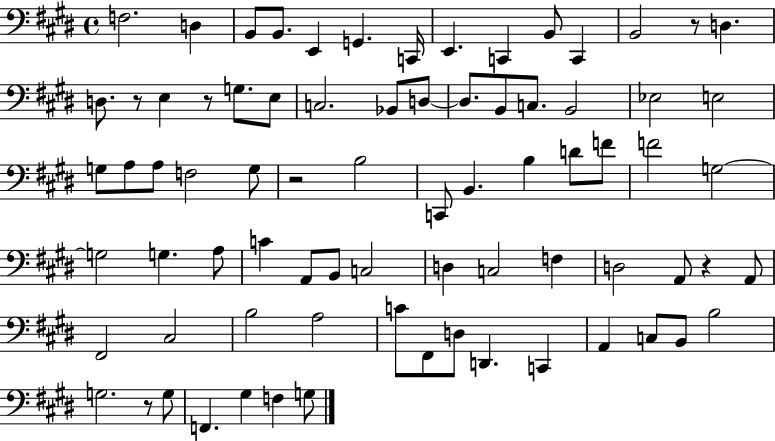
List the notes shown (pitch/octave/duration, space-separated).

F3/h. D3/q B2/e B2/e. E2/q G2/q. C2/s E2/q. C2/q B2/e C2/q B2/h R/e D3/q. D3/e. R/e E3/q R/e G3/e. E3/e C3/h. Bb2/e D3/e D3/e. B2/e C3/e. B2/h Eb3/h E3/h G3/e A3/e A3/e F3/h G3/e R/h B3/h C2/e B2/q. B3/q D4/e F4/e F4/h G3/h G3/h G3/q. A3/e C4/q A2/e B2/e C3/h D3/q C3/h F3/q D3/h A2/e R/q A2/e F#2/h C#3/h B3/h A3/h C4/e F#2/e D3/e D2/q. C2/q A2/q C3/e B2/e B3/h G3/h. R/e G3/e F2/q. G#3/q F3/q G3/e